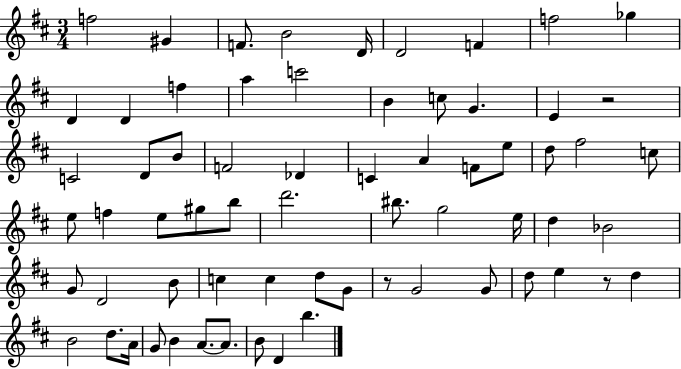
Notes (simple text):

F5/h G#4/q F4/e. B4/h D4/s D4/h F4/q F5/h Gb5/q D4/q D4/q F5/q A5/q C6/h B4/q C5/e G4/q. E4/q R/h C4/h D4/e B4/e F4/h Db4/q C4/q A4/q F4/e E5/e D5/e F#5/h C5/e E5/e F5/q E5/e G#5/e B5/e D6/h. B#5/e. G5/h E5/s D5/q Bb4/h G4/e D4/h B4/e C5/q C5/q D5/e G4/e R/e G4/h G4/e D5/e E5/q R/e D5/q B4/h D5/e. A4/s G4/e B4/q A4/e. A4/e. B4/e D4/q B5/q.